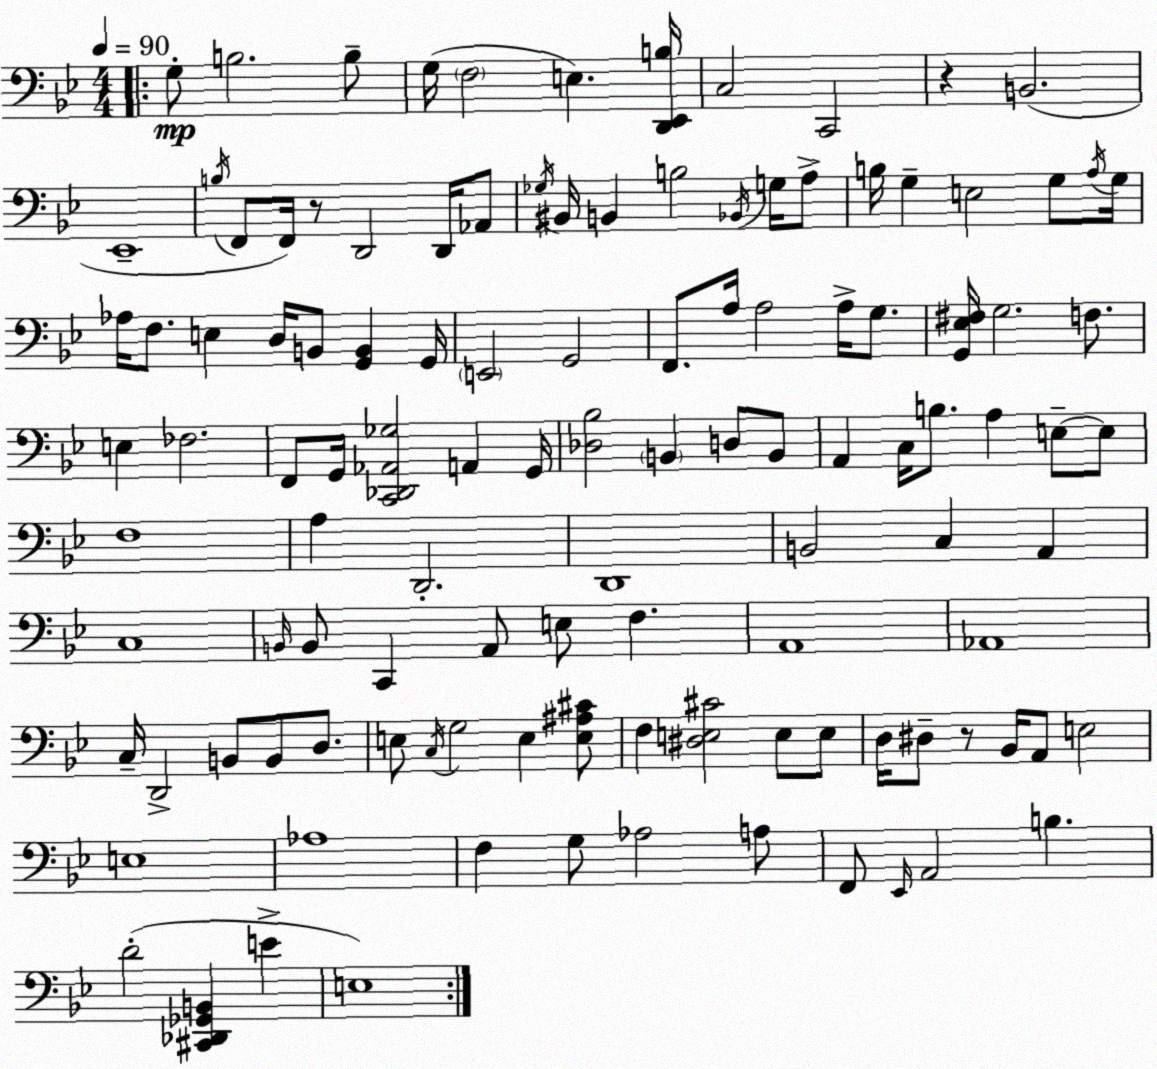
X:1
T:
M:4/4
L:1/8
Q:1/4=90
K:Bb clef=bass
|: !mp!.G, =B,6 !tenuto!=B, | (G,/2 F,4 =E,3) [D,,_E,,=B,]/2 | C,4 C,,4 | z2 (=B,,6 |
!tenuto!E,,8 | {/=B,/2} F,, F,,/2) z D,,4 D,,/2 _A,, | {/_G,/2} ^B,,/2 =B,,2 =B,4 {/_B,,/2} =G,/2 !accent!A, | =B,/2 !tenuto!G,2 =E,4 G, {/A,/2} G,/2 |
_A,/2 F,3/2 =E,2 D,/2 =B,, [G,,=B,,]2 G,,/2 | =E,,4 G,,4 | F,,3/2 A,/2 A,4 !accent!A,/2 G,3/2 | [G,,E,^F,]/2 G,6 =F,3/2 |
=E,2 _F,6 | F,, G,,/2 [C,,_D,,_A,,_G,]4 =A,,2 =G,,/2 | [_D,B,]4 =B,,2 =D, =B,, | A,,2 C,/2 =B,3/2 A,2 !tenuto!=E,- =E, |
F,8 | A,2 .D,,6 | D,,8 | =B,,4 C,2 A,,2 |
C,8 | {=B,,/2} =B,, C,,2 A,, =E, F,3 | A,,8 | _A,,8 |
!tenuto!C,/2 !accent!D,,4 =B,, =B,, D,3/2 | =E, {/C,/2} G,4 =E,2 [=E,^A,^C] | F,2 [^D,=E,^C]4 =E, =E, | D,/2 !tenuto!^D, z B,,/2 A,, =E,4 |
=E,8 | _A,8 | F,2 G, _A,4 =A, | F,, {E,,/2} A,,4 =B,3 |
(.D4 [^C,,_D,,_G,,=B,,]2 !accent!=E2 | =E,8) :|